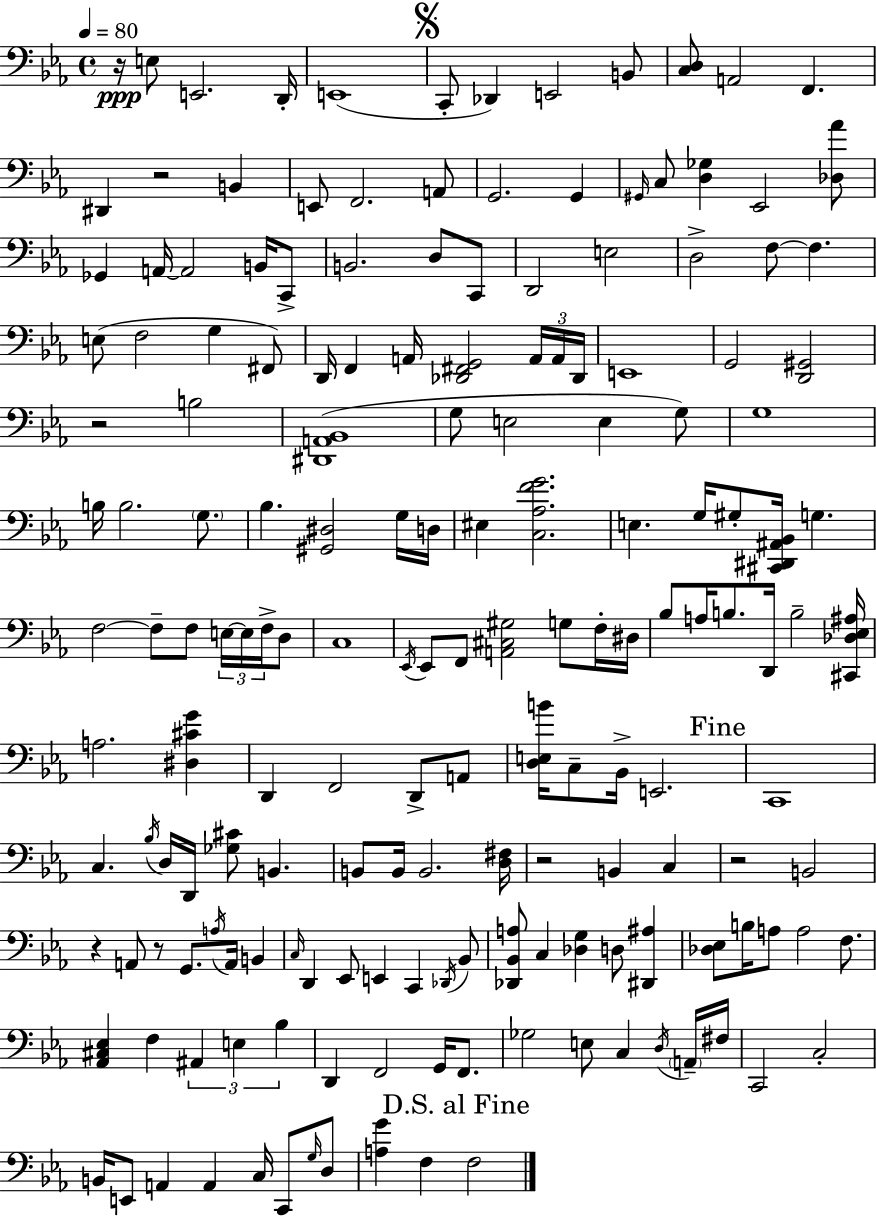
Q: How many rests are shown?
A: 7